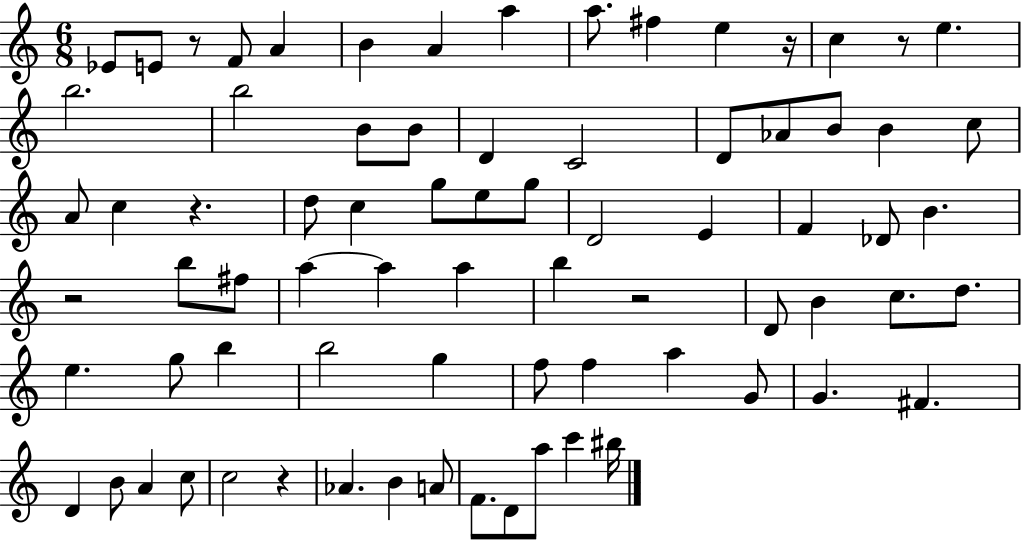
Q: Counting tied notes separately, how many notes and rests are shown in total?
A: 76